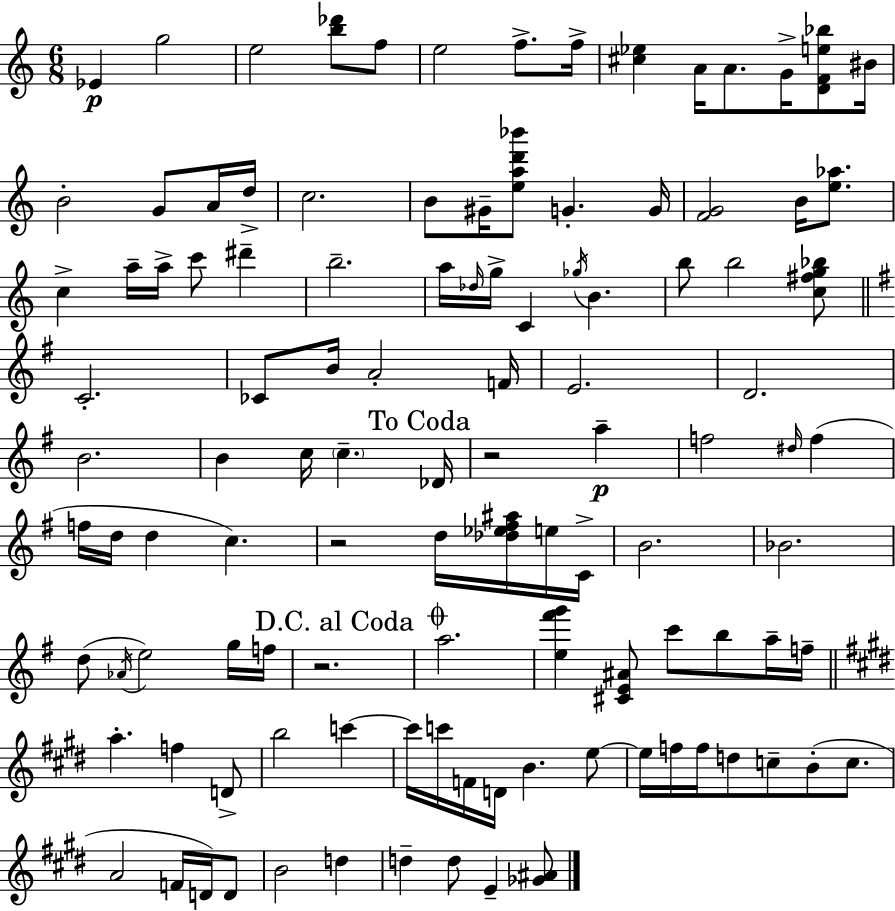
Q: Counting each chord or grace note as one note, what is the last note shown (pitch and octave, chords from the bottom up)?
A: [Gb4,A#4]